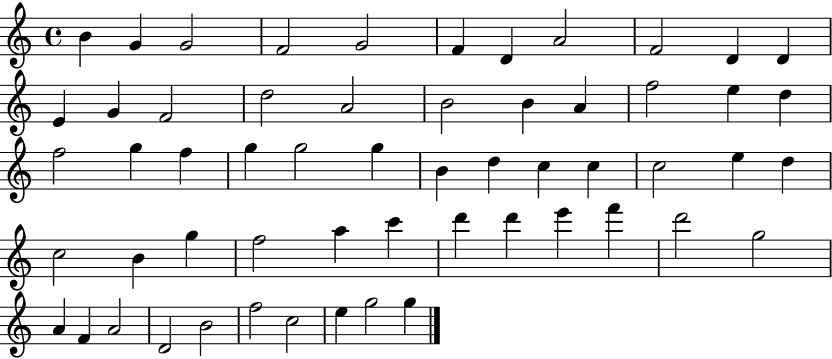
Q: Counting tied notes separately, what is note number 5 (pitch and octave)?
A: G4